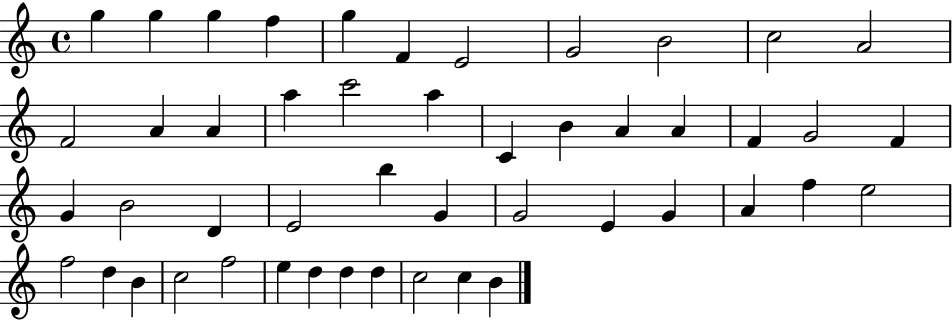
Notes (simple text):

G5/q G5/q G5/q F5/q G5/q F4/q E4/h G4/h B4/h C5/h A4/h F4/h A4/q A4/q A5/q C6/h A5/q C4/q B4/q A4/q A4/q F4/q G4/h F4/q G4/q B4/h D4/q E4/h B5/q G4/q G4/h E4/q G4/q A4/q F5/q E5/h F5/h D5/q B4/q C5/h F5/h E5/q D5/q D5/q D5/q C5/h C5/q B4/q